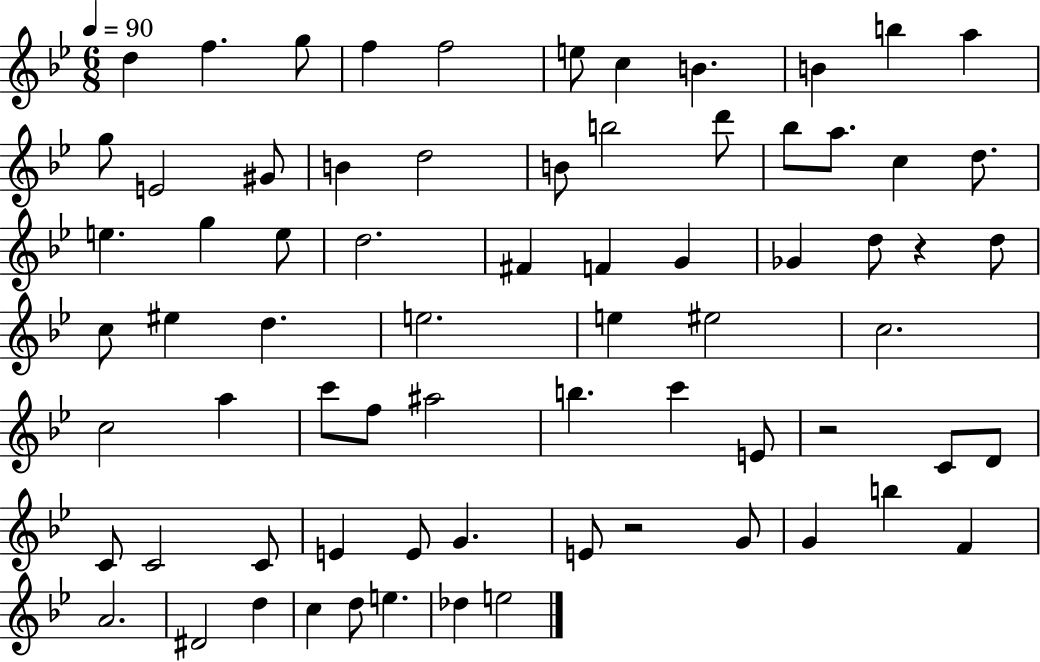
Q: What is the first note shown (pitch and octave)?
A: D5